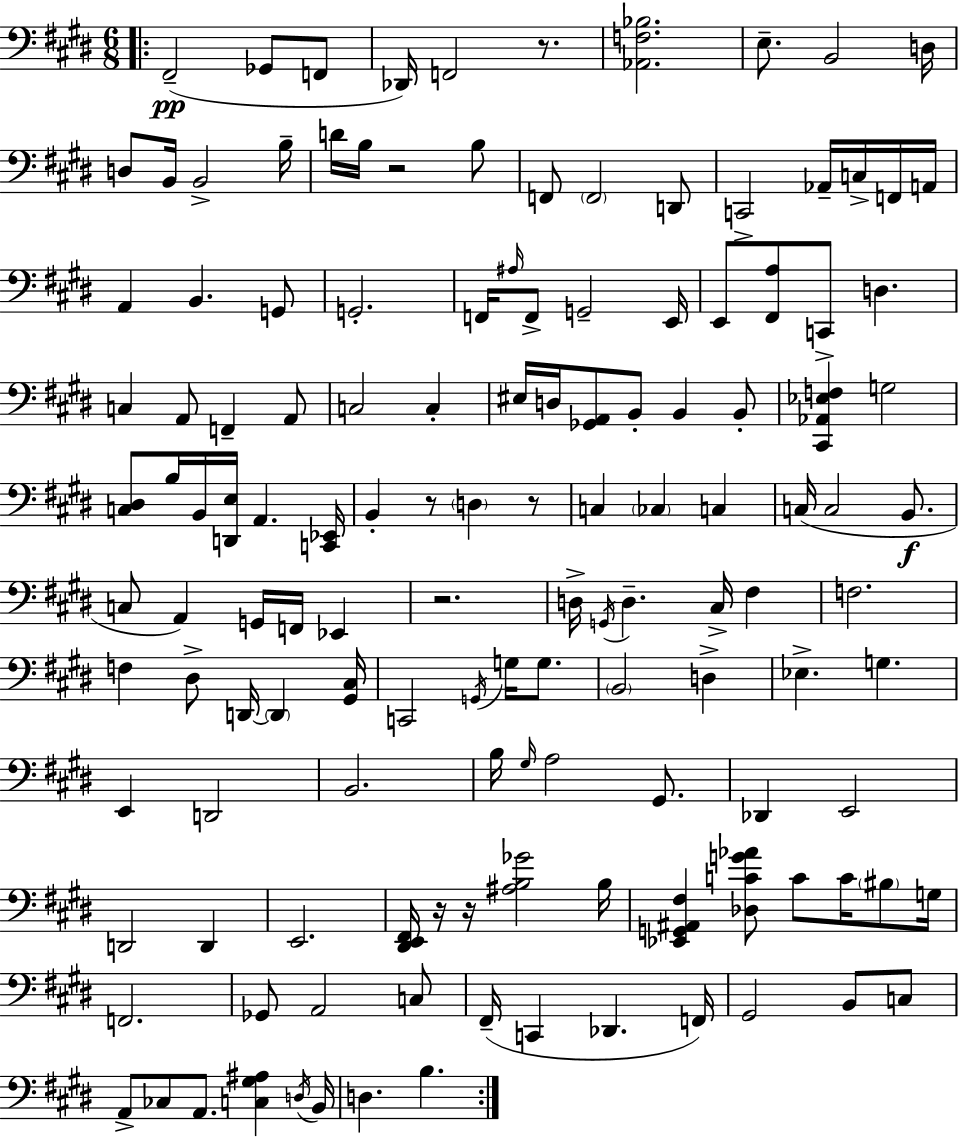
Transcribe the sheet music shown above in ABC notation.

X:1
T:
M:6/8
L:1/8
K:E clef=bass
|: (!pp!!tenuto!F,,4 _G,, =F,, | _D,,/2) =F,,4 z3/2 | [_A,,=F,_B,]6 | !tenuto!E,3/2 B,,4 =D,/2 |
=D, B,,/2 !accent!B,,4 !tenuto!B,/2 | =D/2 B,/2 z4 B, | =F,, =F,,4 =D,, | !accent!=C,,4 !tenuto!_A,,/2 !accent!=C,/2 =F,,/2 =A,,/2 |
A,,2 B,,3 =G,, | .=G,,6 | =F,,/2 {^A,/2} !accent!=F,, !tenuto!=G,,4 E,,/2 | E,, [F,,A,] !accent!=C,, =D,3 |
=C,2 A,, !tenuto!=F,,2 A,, | =C,4 .=C,2 | ^E,/2 =D,/2 [_G,,A,,] .B,, B,,2 .B,, | [C,,_A,,_E,=F,]2 =G,4 |
[=C,D,] B,/2 B,,/2 [=D,,E,]/2 A,,3 [=C,,_E,,]/2 | .B,,2 z =D,2 z | =C,2 _C,2 =C,2 | (=C,/2 =C,4 !f!B,,3/2 |
=C, A,,2) =G,,/2 =F,,/2 _E,,2 | z6 | !accent!=D,/2 {/=G,,/2} !tenuto!=D,3 !accent!C,/2 F,2 | =F,6 |
=F,2 !accent!D, =D,,/2- =D,,2 [G,,C,]/2 | =C,,4 {/=G,,/2} =G,/2 =G,3/2 | B,,4 !accent!=D,2 | !accent!_E,3 =G,3 |
E,,2 =D,,4 | B,,6 | B,/2 {G,/2} A,4 G,,3/2 | _D,,2 E,,4 |
=D,,4 =D,,2 | E,,6 | [D,,E,,F,,]/2 z/2 z/2 [^A,B,_G]4 B,/2 | [_E,,=G,,^A,,F,]2 [_D,=C=G_A] =C =C/2 ^B, =G,/2 |
=F,,6 | _G,, A,,4 =C, | (!tenuto!F,,/2 =C,,2 _D,,3 =F,,/2) | G,,4 B,, =C, |
!accent!A,, _C, A,,3/2 [=C,G,^A,]2 {/=D,/2} B,,/2 | =D,3 B,3 :|